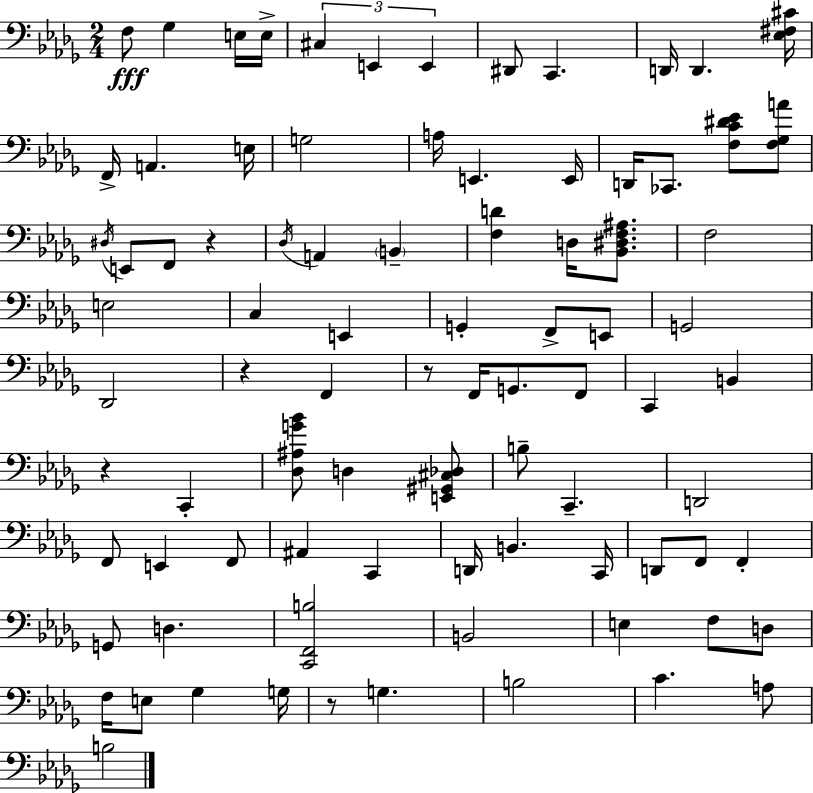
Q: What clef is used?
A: bass